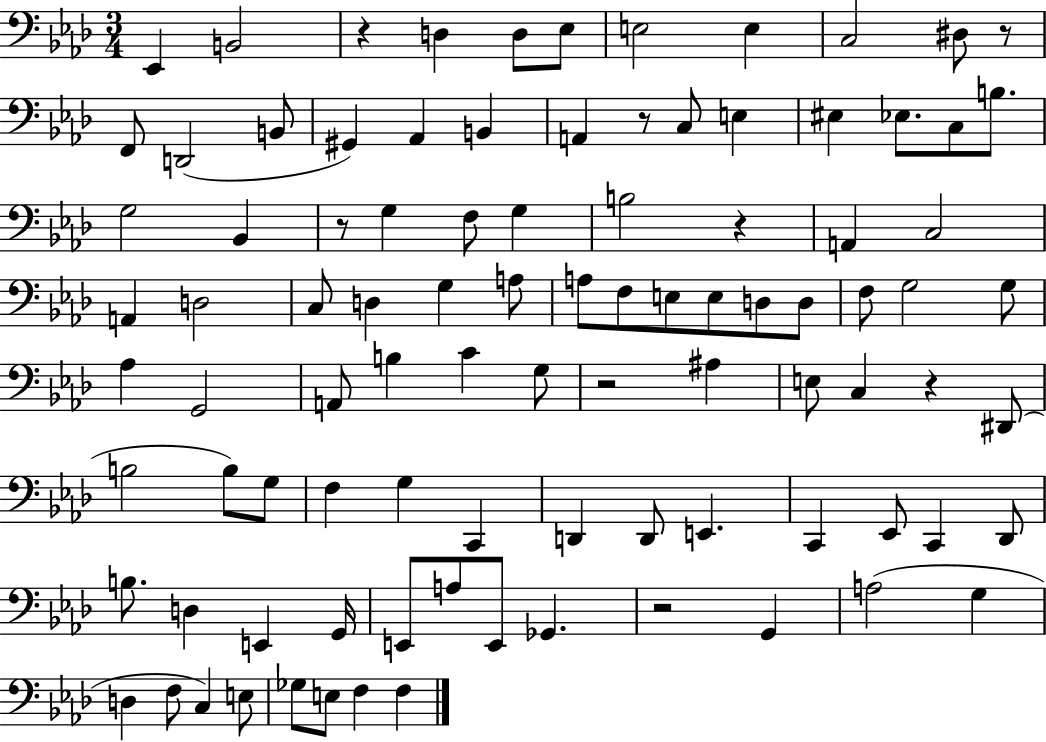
{
  \clef bass
  \numericTimeSignature
  \time 3/4
  \key aes \major
  ees,4 b,2 | r4 d4 d8 ees8 | e2 e4 | c2 dis8 r8 | \break f,8 d,2( b,8 | gis,4) aes,4 b,4 | a,4 r8 c8 e4 | eis4 ees8. c8 b8. | \break g2 bes,4 | r8 g4 f8 g4 | b2 r4 | a,4 c2 | \break a,4 d2 | c8 d4 g4 a8 | a8 f8 e8 e8 d8 d8 | f8 g2 g8 | \break aes4 g,2 | a,8 b4 c'4 g8 | r2 ais4 | e8 c4 r4 dis,8( | \break b2 b8) g8 | f4 g4 c,4 | d,4 d,8 e,4. | c,4 ees,8 c,4 des,8 | \break b8. d4 e,4 g,16 | e,8 a8 e,8 ges,4. | r2 g,4 | a2( g4 | \break d4 f8 c4) e8 | ges8 e8 f4 f4 | \bar "|."
}